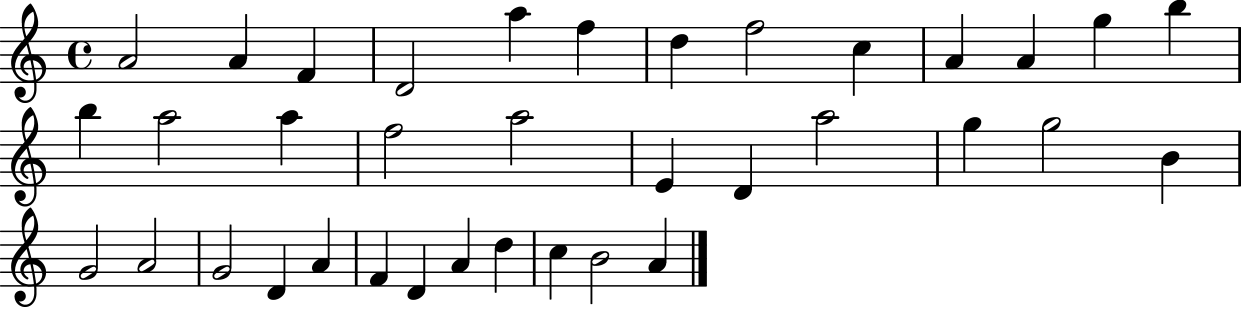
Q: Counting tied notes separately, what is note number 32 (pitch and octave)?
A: A4